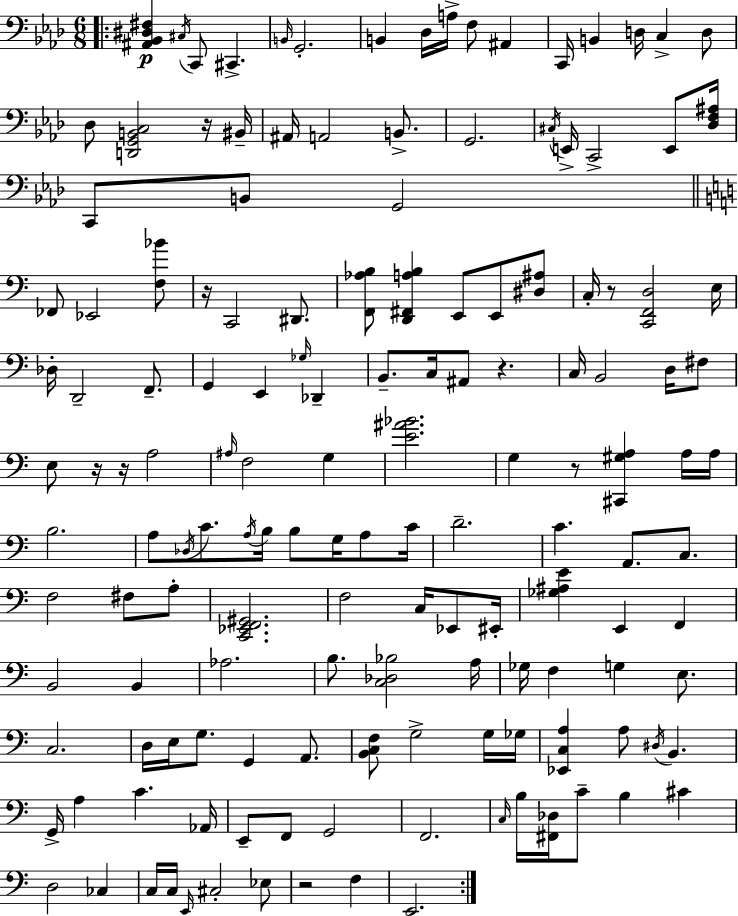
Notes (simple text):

[A#2,Bb2,D#3,F#3]/q {C#3/s} C2/e C#2/q. {B2/s} G2/h. B2/q Db3/s A3/s F3/e A#2/q C2/s B2/q D3/s C3/q D3/e Db3/e [D2,G2,B2,C3]/h R/s B#2/s A#2/s A2/h B2/e. G2/h. {C#3/s} E2/s C2/h E2/e [Db3,F3,A#3]/s C2/e B2/e G2/h Fb2/e Eb2/h [F3,Bb4]/e R/s C2/h D#2/e. [F2,Ab3,B3]/e [D2,F#2,A3,B3]/q E2/e E2/e [D#3,A#3]/e C3/s R/e [C2,F2,D3]/h E3/s Db3/s D2/h F2/e. G2/q E2/q {Gb3/s} Db2/q B2/e. C3/s A#2/e R/q. C3/s B2/h D3/s F#3/e E3/e R/s R/s A3/h {A#3/s} F3/h G3/q [E4,A#4,Bb4]/h. G3/q R/e [C#2,G#3,A3]/q A3/s A3/s B3/h. A3/e {Db3/s} C4/e. {A3/s} B3/s B3/e G3/s A3/e C4/s D4/h. C4/q. A2/e. C3/e. F3/h F#3/e A3/e [C2,Eb2,F2,G#2]/h. F3/h C3/s Eb2/e E#2/s [Gb3,A#3,E4]/q E2/q F2/q B2/h B2/q Ab3/h. B3/e. [C3,Db3,Bb3]/h A3/s Gb3/s F3/q G3/q E3/e. C3/h. D3/s E3/s G3/e. G2/q A2/e. [B2,C3,F3]/e G3/h G3/s Gb3/s [Eb2,C3,A3]/q A3/e {D#3/s} B2/q. G2/s A3/q C4/q. Ab2/s E2/e F2/e G2/h F2/h. {C3/s} B3/s [F#2,Db3]/s C4/e B3/q C#4/q D3/h Cb3/q C3/s C3/s {E2/s} C#3/h Eb3/e R/h F3/q E2/h.